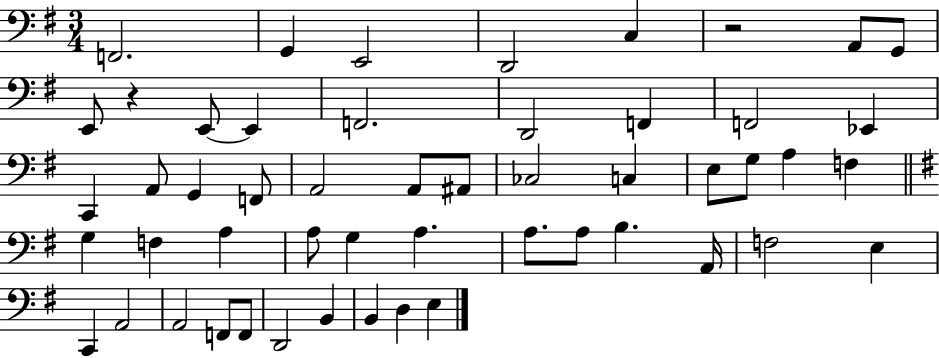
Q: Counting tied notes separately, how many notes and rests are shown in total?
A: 52